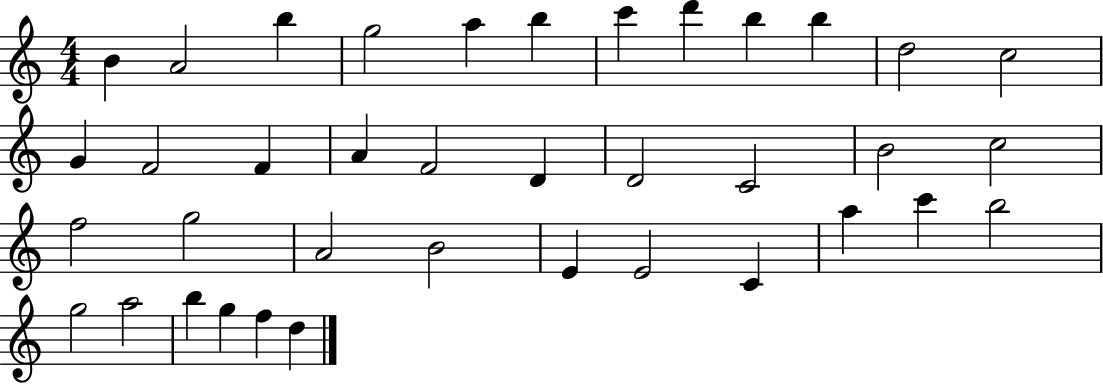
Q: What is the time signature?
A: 4/4